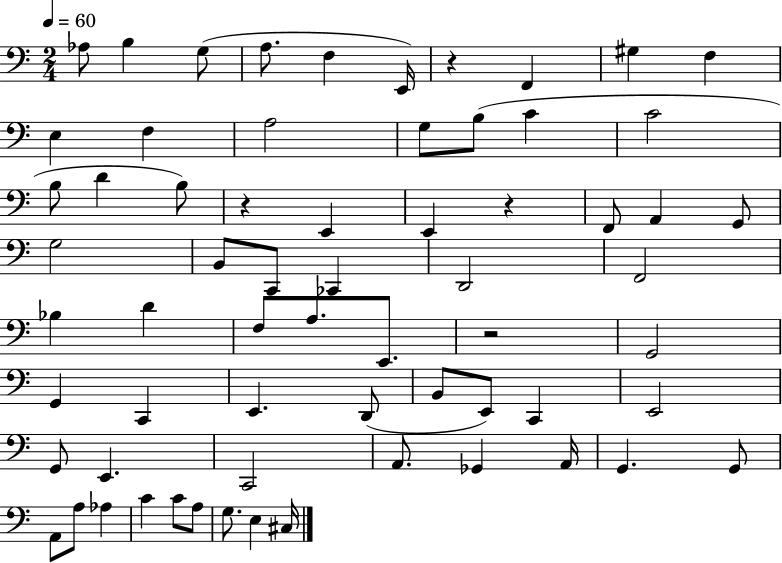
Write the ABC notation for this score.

X:1
T:
M:2/4
L:1/8
Q:1/4=60
K:C clef=bass
_A, B,2 (G, | A,3/2 F,2 E,,/2) | z2 F,,2 | ^G,2 F,2 |
E,2 F,2 | A,4 | G, (B, C2 | C4 |
B, D2 B,) | z2 E,,2 | E,,2 z2 | F,, A,,2 G,, |
G,4 | B,, C,, _C,,2 | D,,4 | F,,4 |
_B,2 D2 | F, A,3/2 E,,3/2 | z4 | G,,4 |
G,,2 C,,2 | E,,3 (D,, | B,, E,,) C,,2 | E,,4 |
G,, E,,3 | C,,4 | A,,3/2 _G,,2 A,,/2 | G,,3 G,, |
A,, A, _A,2 | C2 C A, | G,3/2 E,2 ^C,/2 |]